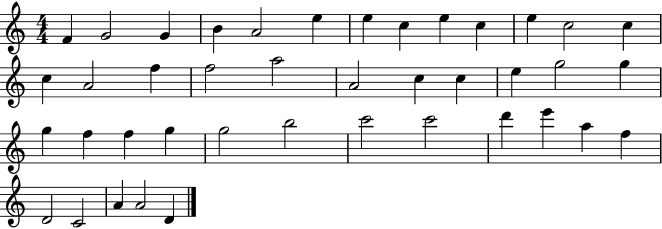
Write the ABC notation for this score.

X:1
T:
M:4/4
L:1/8
K:C
F2 G4 G2 | B2 A4 e2 | e2 c2 e2 c2 | e2 c4 c2 |
c2 A4 f2 | f4 a4 | A4 c2 c2 | e2 g4 g2 |
g2 f2 f2 g2 | g4 b4 | c'4 c'4 | d'2 e'2 a2 f2 |
D4 C4 | A2 A4 D2 |]